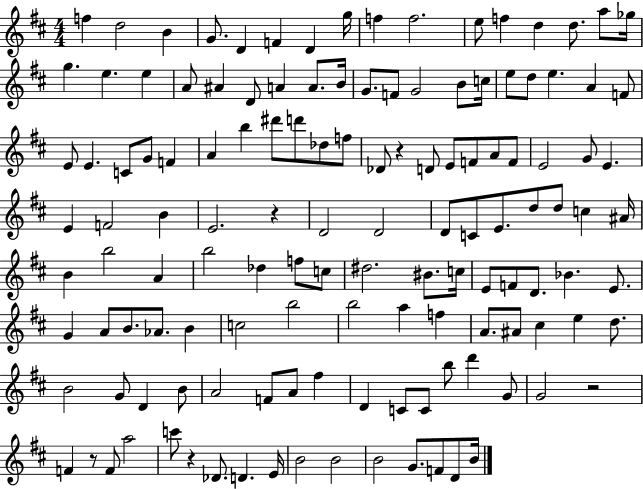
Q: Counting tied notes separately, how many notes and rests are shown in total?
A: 132